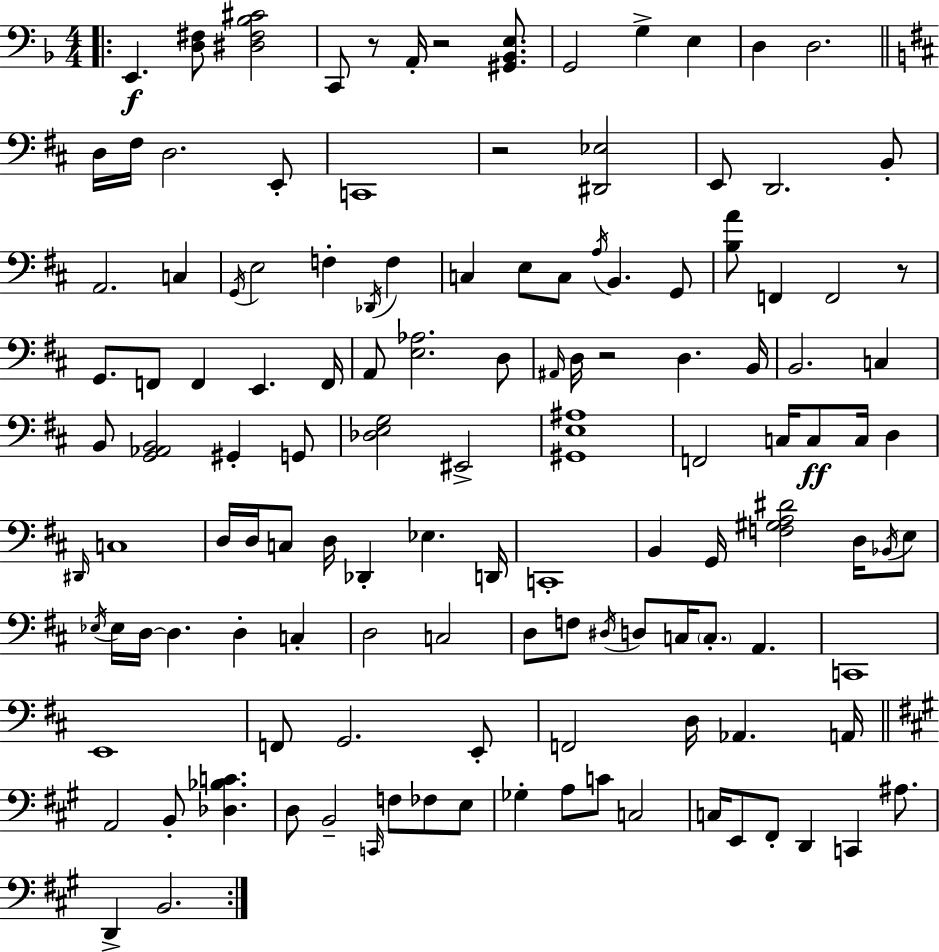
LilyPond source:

{
  \clef bass
  \numericTimeSignature
  \time 4/4
  \key f \major
  \repeat volta 2 { \bar ".|:" e,4.\f <d fis>8 <dis fis bes cis'>2 | c,8 r8 a,16-. r2 <gis, bes, e>8. | g,2 g4-> e4 | d4 d2. | \break \bar "||" \break \key d \major d16 fis16 d2. e,8-. | c,1 | r2 <dis, ees>2 | e,8 d,2. b,8-. | \break a,2. c4 | \acciaccatura { g,16 } e2 f4-. \acciaccatura { des,16 } f4 | c4 e8 c8 \acciaccatura { a16 } b,4. g,8 | <b a'>8 f,4 f,2 r8 | \break g,8. f,8 f,4 e,4. f,16 | a,8 <e aes>2. d8 | \grace { ais,16 } d16 r2 d4. b,16 | b,2. c4 | \break b,8 <g, aes, b,>2 gis,4-. g,8 | <des e g>2 eis,2-> | <gis, e ais>1 | f,2 c16 c8\ff c16 d4 | \break \grace { dis,16 } c1 | d16 d16 c8 d16 des,4-. ees4. d,16 | c,1-. | b,4 g,16 <f gis a dis'>2 d16 \acciaccatura { bes,16 } e8 | \break \acciaccatura { ees16 } ees16 d16~ d4. d4-. c4-. | d2 c2 | d8 f8 \acciaccatura { dis16 } d8 c16 \parenthesize c8.-. a,4. | c,1 | \break e,1 | f,8 g,2. e,8-. | f,2 d16 aes,4. a,16 | \bar "||" \break \key a \major a,2 b,8-. <des bes c'>4. | d8 b,2-- \grace { c,16 } f8 fes8 e8 | ges4-. a8 c'8 c2 | c16 e,8 fis,8-. d,4 c,4 ais8. | \break d,4-> b,2. | }
}